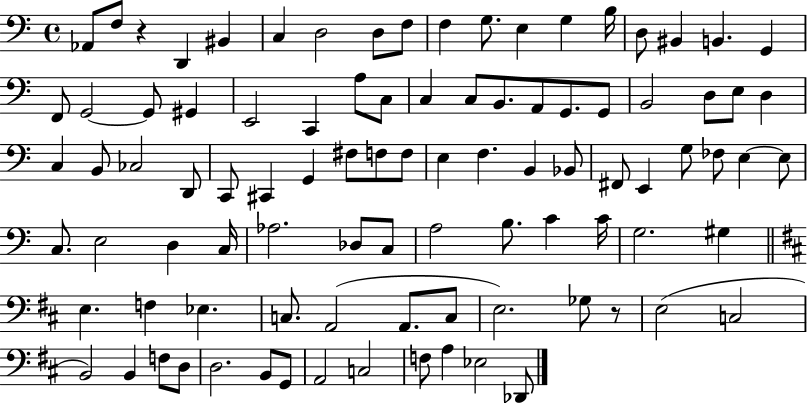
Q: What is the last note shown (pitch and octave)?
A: Db2